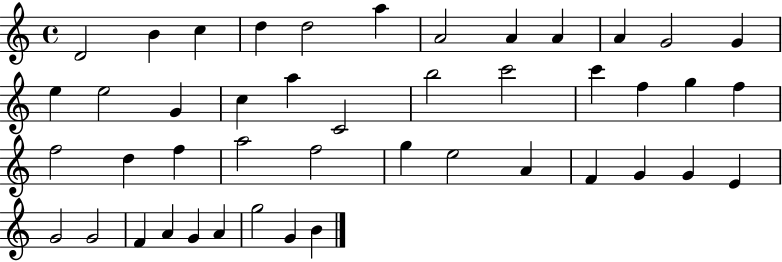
X:1
T:
M:C
L:1/8
K:C
D4 B2 c2 | d2 d4 a2 | A4 A2 A2 | A2 G4 G2 |
e2 e4 G2 | c2 a2 C4 | b4 c'4 | c'2 f2 g2 f2 |
f4 d2 f2 | a4 f4 | g2 e4 A2 | F2 G2 G2 E2 |
G4 G4 | F2 A2 G2 A2 | g4 G2 B2 |]